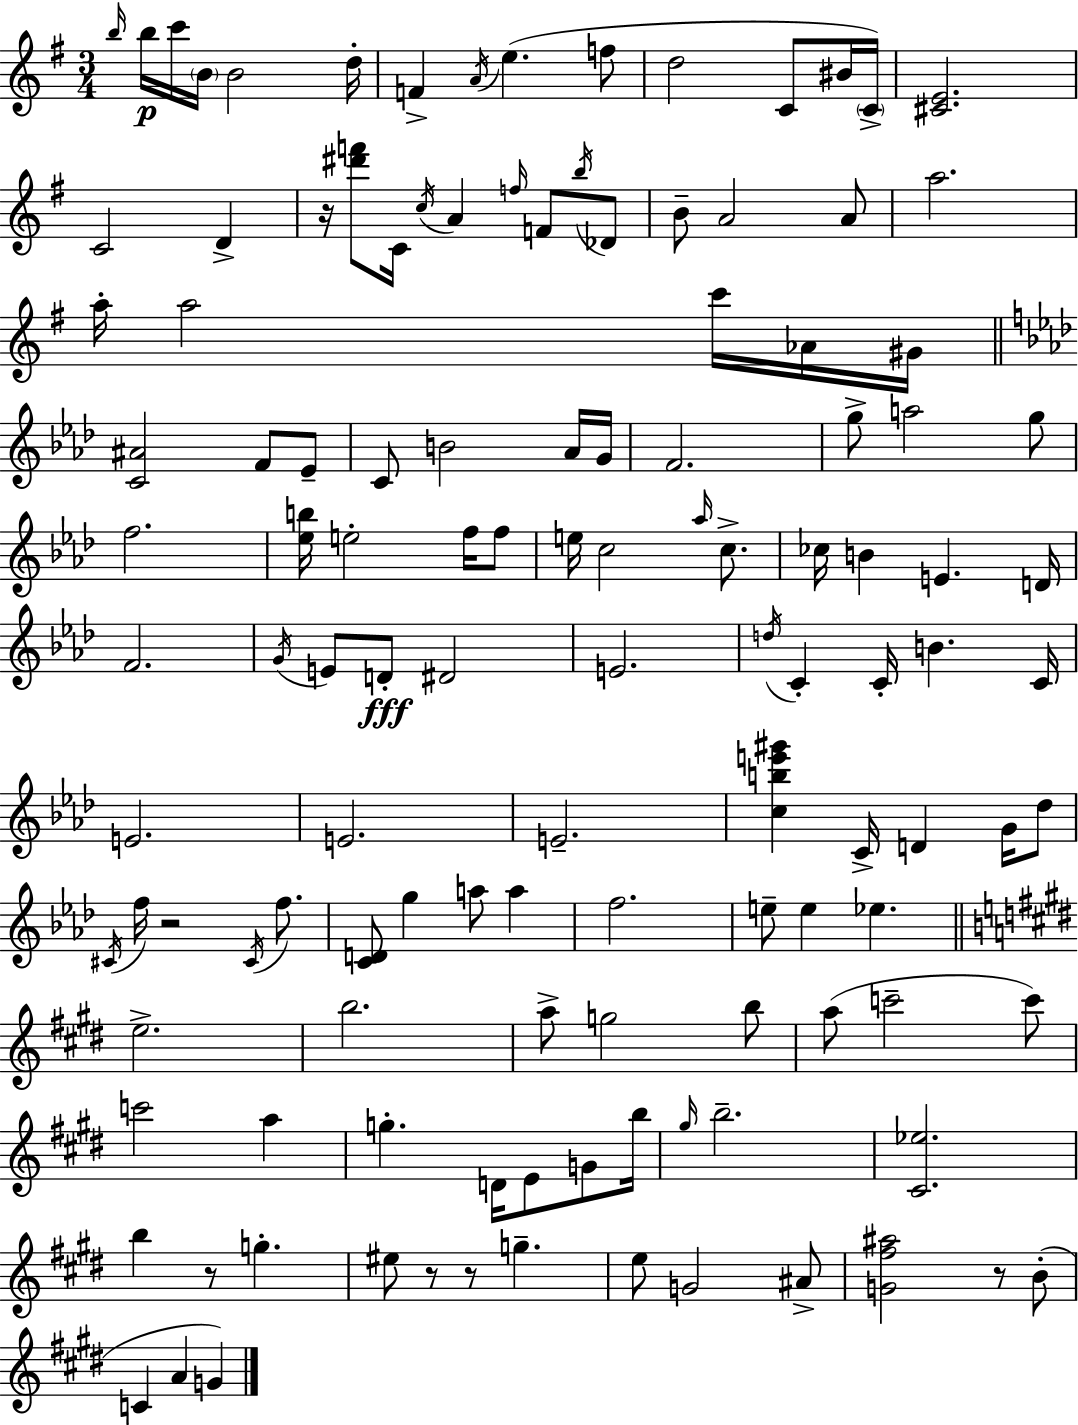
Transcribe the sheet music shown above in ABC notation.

X:1
T:
M:3/4
L:1/8
K:Em
{b/2} !p!b/2 c'/2 B/2 B4 .d/2 | !accent!=F2 {/A/2} (e3 =f | d4 C ^B/2 !accent!C/2) | [^CE]6 |
C4 !accent!D2 | z/2 [^d'=f'] C/2 {/c/2} A2 {=f/2} =F {/b/2} _D | !tenuto!B A4 A | a6 |
.a/2 a4 c'/2 _A/2 ^G/2 ||
K:Ab
[C^A]4 F !tenuto!E | C =B4 A/2 G/2 | F6 | !accent!g =a4 g |
f6 | [e=b]/2 .=e4 f/2 f | =e/2 c4 {a/2} !accent!c3/2 | _c/2 =B2 =E3 =D/2 |
F6 | {/G/2} =E !fff!.=D ^D4 | =E6 | {/=d/2} .C2 .C/2 =B3 C/2 |
=E6 | =E6 | !tenuto!=E6 | [c=b=e'^g']2 !accent!C/2 =D2 =G/2 _d |
{/^C/2} f/2 z4 {/^C/2} f3/2 | [C=D] g2 =a =a2 | f6 | !tenuto!=e =e2 _e3 ||
K:E
!accent!e6 | b6 | !accent!a =g4 b | (a !tenuto!=c'4 =c') |
=c'4 a2 | .=g3 =D/2 E =G b/2 | {g/2} !tenuto!b6 | [C_e]6 |
b2 z .=g3 | ^e z z !tenuto!=g3 | e =G4 !accent!^A | [=Gf^a]4 z (.B |
=C2 A2 =G2) |]